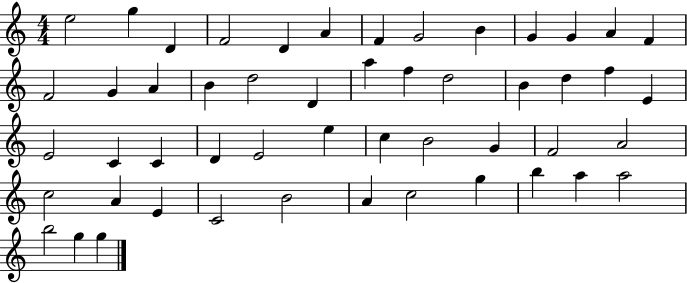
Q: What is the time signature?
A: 4/4